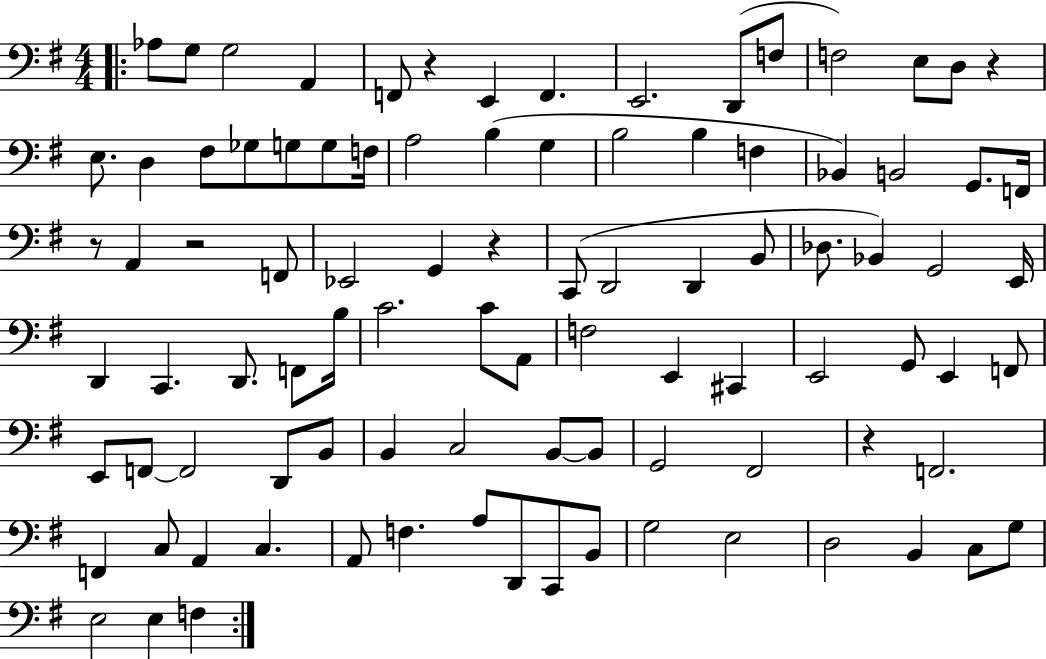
X:1
T:
M:4/4
L:1/8
K:G clef=bass
|: _A, G, G,4 =A,,2 | =F,, z2 E,,2 =F,,3 | E,,6 (D,, =F, | =F,4) E, D, z2 |
E,3/2 D,2 F, _G, =G, =G, =F,/2 | A,4 (B,2 G,2 | B,4 B,2 =F,2 | _B,,2) =B,,4 G,,3/2 =F,,/2 |
z A,,2 z4 =F,, | _E,,4 G,,2 z2 | (C,, D,,4 D,,2 B,, | _D,3/2 _B,,2) G,,4 E,,/2 |
D,,2 C,,3 D,,3/2 =F,, B,/2 | C6 C A,, | =F,4 E,,2 ^C,,2 | E,,4 G,, E,,2 =F,, |
E,, =F,,- =F,,4 D,, B,, | B,,2 C,4 B,,- B,, | G,,4 F,,4 | z2 =F,,6 |
=F,,2 C, A,,2 C,3 | A,, =F,3 A, D,, C,, B,, | G,4 E,4 | D,4 B,,2 C, G, |
E,4 E,2 =F,2 :|